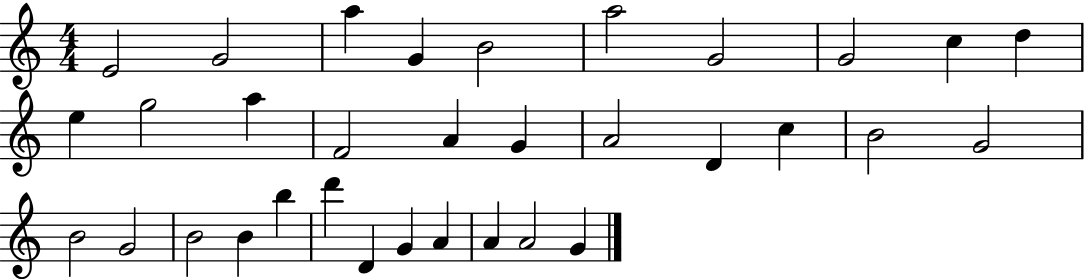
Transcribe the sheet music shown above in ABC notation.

X:1
T:
M:4/4
L:1/8
K:C
E4 G4 | a2 G2 B4 | a4 G4 | G4 c2 d2 |
e2 g4 a2 | F4 A2 G2 | A4 D2 c2 | B4 G4 |
B4 G4 | B4 B2 b2 | d'2 D2 G2 A2 | A2 A4 G2 |]